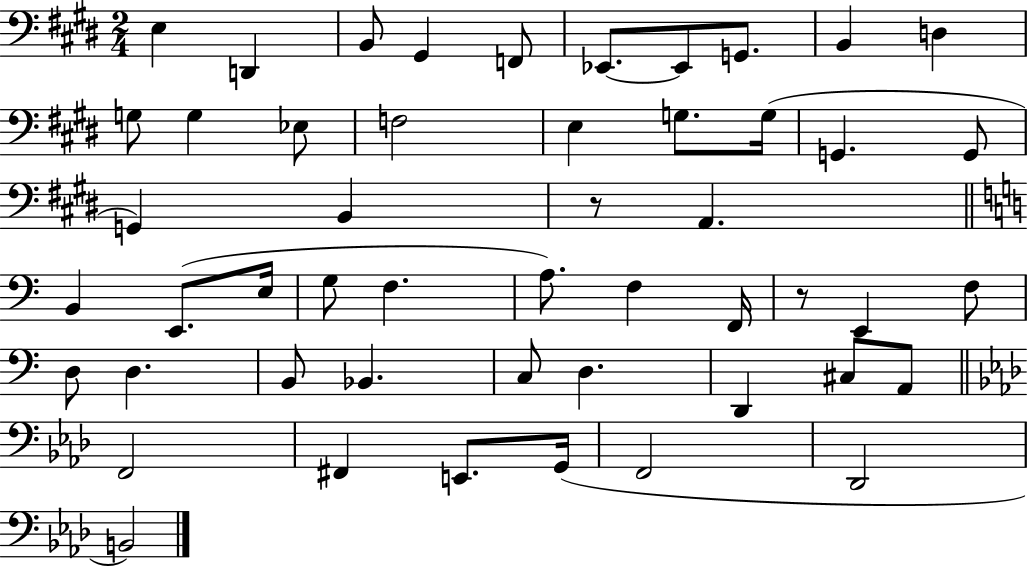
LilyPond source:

{
  \clef bass
  \numericTimeSignature
  \time 2/4
  \key e \major
  e4 d,4 | b,8 gis,4 f,8 | ees,8.~ ees,8 g,8. | b,4 d4 | \break g8 g4 ees8 | f2 | e4 g8. g16( | g,4. g,8 | \break g,4) b,4 | r8 a,4. | \bar "||" \break \key c \major b,4 e,8.( e16 | g8 f4. | a8.) f4 f,16 | r8 e,4 f8 | \break d8 d4. | b,8 bes,4. | c8 d4. | d,4 cis8 a,8 | \break \bar "||" \break \key f \minor f,2 | fis,4 e,8. g,16( | f,2 | des,2 | \break b,2) | \bar "|."
}